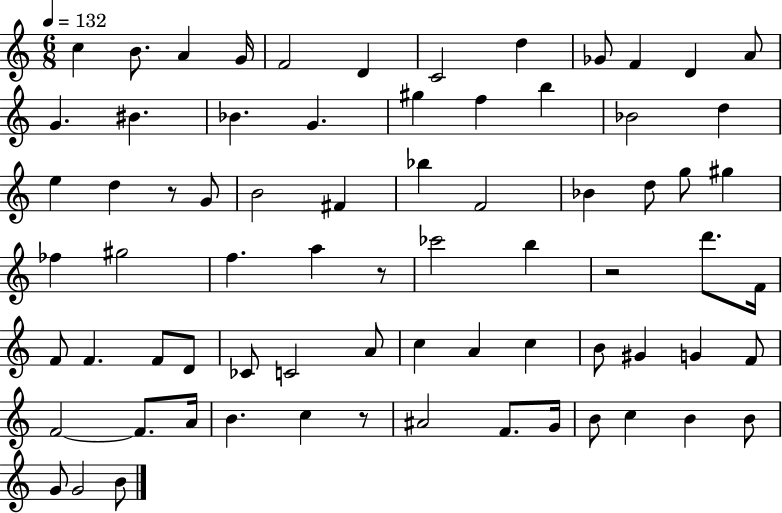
{
  \clef treble
  \numericTimeSignature
  \time 6/8
  \key c \major
  \tempo 4 = 132
  c''4 b'8. a'4 g'16 | f'2 d'4 | c'2 d''4 | ges'8 f'4 d'4 a'8 | \break g'4. bis'4. | bes'4. g'4. | gis''4 f''4 b''4 | bes'2 d''4 | \break e''4 d''4 r8 g'8 | b'2 fis'4 | bes''4 f'2 | bes'4 d''8 g''8 gis''4 | \break fes''4 gis''2 | f''4. a''4 r8 | ces'''2 b''4 | r2 d'''8. f'16 | \break f'8 f'4. f'8 d'8 | ces'8 c'2 a'8 | c''4 a'4 c''4 | b'8 gis'4 g'4 f'8 | \break f'2~ f'8. a'16 | b'4. c''4 r8 | ais'2 f'8. g'16 | b'8 c''4 b'4 b'8 | \break g'8 g'2 b'8 | \bar "|."
}